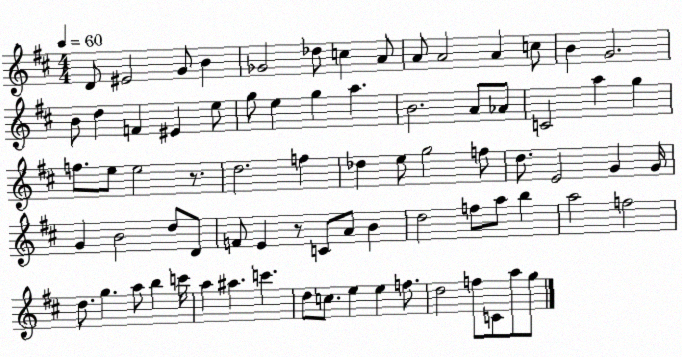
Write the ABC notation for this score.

X:1
T:
M:4/4
L:1/8
Q:1/4=60
K:D
D ^E4 G B2 | _G4 _d =c2 A | A A4 A2 =c | B2 G6 |
B d2 =F2 ^E2 =e | g e2 g2 a3 | B6 A _A | =C4 a2 g2 |
=f3/2 e e4 z3/2 | d6 =f2 | _d2 e g4 =f | d3/2 E4 G2 G/2 |
G2 B4 d D | =F E2 z =C A B2 | d4 =f a b2 | a4 =f4 |
d3/2 g3 a b2 =c'/2 | a2 ^a3 =c'3 | d =c3/2 e2 e2 =f3/2 | d4 =f =C a g |]